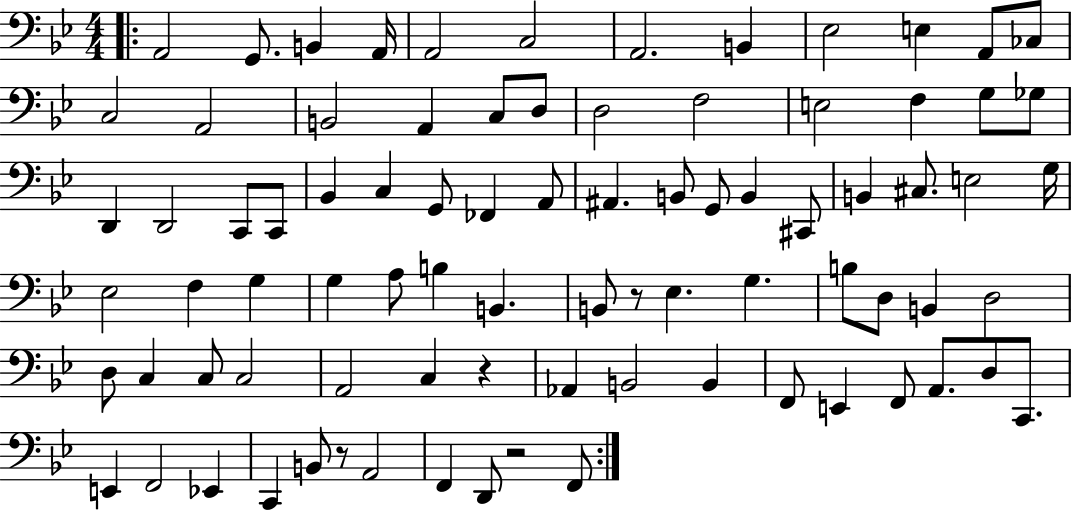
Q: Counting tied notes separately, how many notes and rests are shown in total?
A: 84